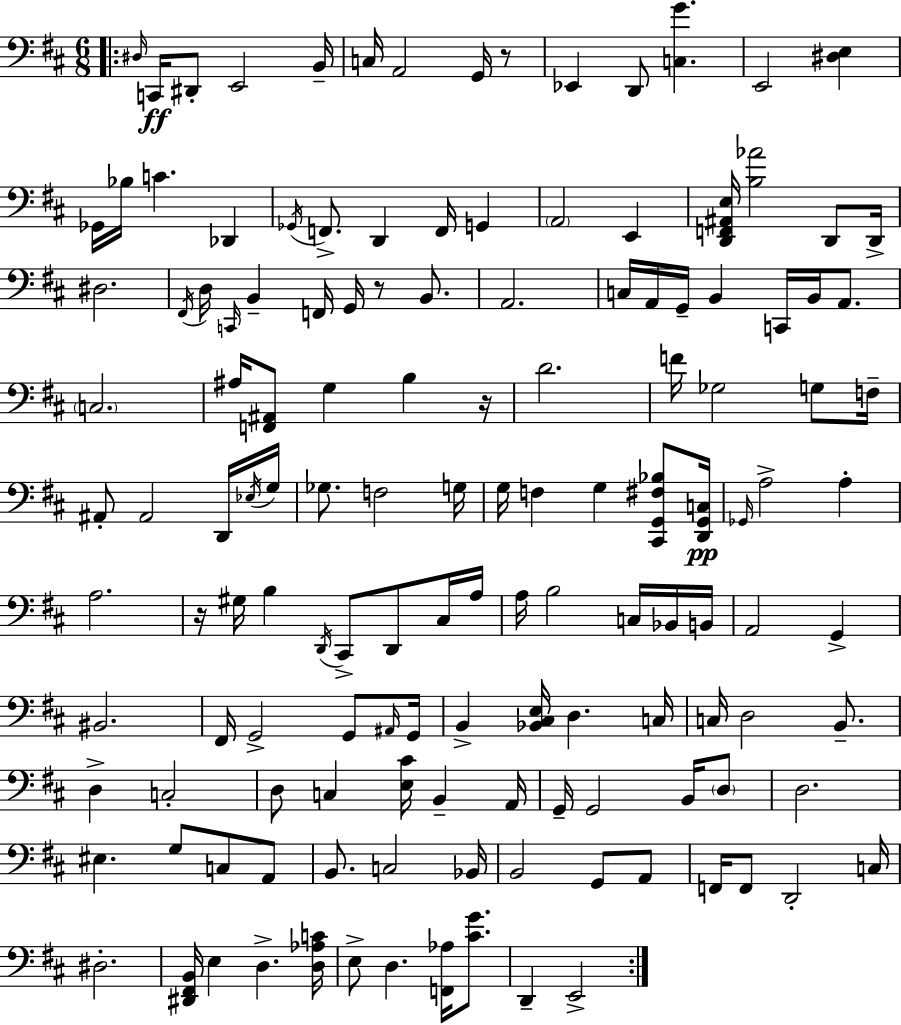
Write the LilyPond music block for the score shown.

{
  \clef bass
  \numericTimeSignature
  \time 6/8
  \key d \major
  \repeat volta 2 { \bar ".|:" \grace { dis16 }\ff c,16 dis,8-. e,2 b,16-- | c16 a,2 g,16 r8 | ees,4 d,8 <c g'>4. | e,2 <dis e>4 | \break ges,16 bes16 c'4. des,4 | \acciaccatura { ges,16 } f,8.-> d,4 f,16 g,4 | \parenthesize a,2 e,4 | <d, f, ais, e>16 <b aes'>2 d,8 d,16-> | \break dis2. | \acciaccatura { fis,16 } d16 \grace { c,16 } b,4-- f,16 g,16 r8 b,8. | a,2. | c16 a,16 g,16-- b,4 c,16 b,16 a,8. | \break \parenthesize c2. | ais16 <f, ais,>8 g4 b4 r16 | d'2. | f'16 ges2 g8 f16-- | \break ais,8-. ais,2 d,16 \acciaccatura { ees16 } g16 | ges8. f2 g16 | g16 f4 g4 <cis, g, fis bes>8 <d, g, c>16\pp | \grace { ges,16 } a2-> a4-. | \break a2. | r16 gis16 b4 \acciaccatura { d,16 } cis,8-> d,8 cis16 a16 | a16 b2 c16 bes,16 b,16 | a,2 g,4-> | \break bis,2. | fis,16 g,2-> g,8 \grace { ais,16 } g,16 | b,4-> <bes, cis e>16 d4. c16 | c16 d2 b,8.-- | \break d4-> c2-. | d8 c4 <e cis'>16 b,4-- a,16 | g,16-- g,2 b,16 \parenthesize d8 | d2. | \break eis4. g8 c8 a,8 | b,8. c2 bes,16 | b,2 g,8 a,8 | f,16 f,8 d,2-. c16 | \break dis2.-. | <dis, fis, b,>16 e4 d4.-> <d aes c'>16 | e8-> d4. <f, aes>16 <cis' g'>8. | d,4-- e,2-> | \break }
}